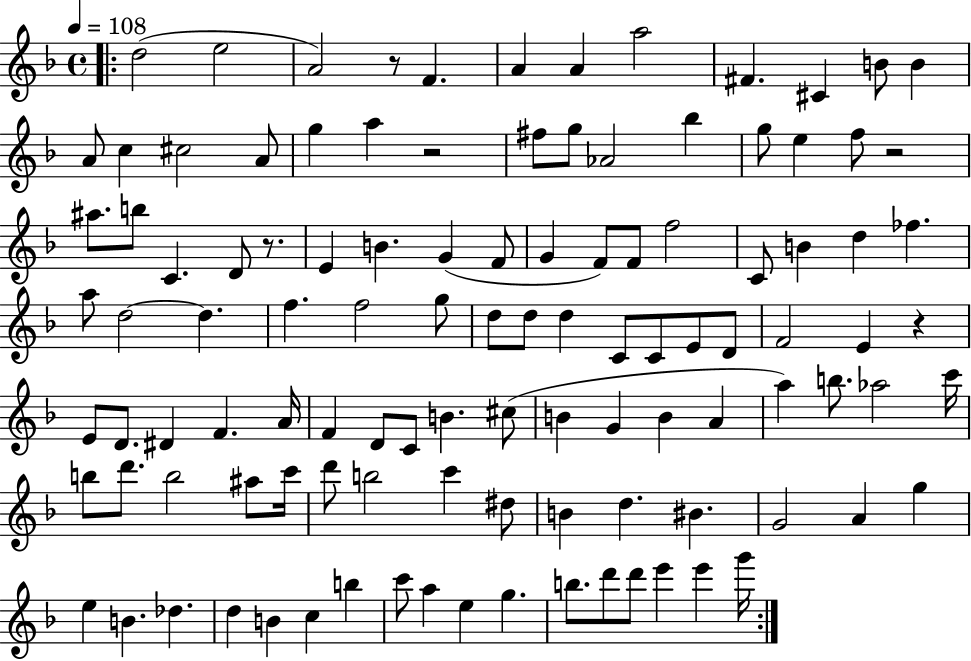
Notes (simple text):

D5/h E5/h A4/h R/e F4/q. A4/q A4/q A5/h F#4/q. C#4/q B4/e B4/q A4/e C5/q C#5/h A4/e G5/q A5/q R/h F#5/e G5/e Ab4/h Bb5/q G5/e E5/q F5/e R/h A#5/e. B5/e C4/q. D4/e R/e. E4/q B4/q. G4/q F4/e G4/q F4/e F4/e F5/h C4/e B4/q D5/q Fb5/q. A5/e D5/h D5/q. F5/q. F5/h G5/e D5/e D5/e D5/q C4/e C4/e E4/e D4/e F4/h E4/q R/q E4/e D4/e. D#4/q F4/q. A4/s F4/q D4/e C4/e B4/q. C#5/e B4/q G4/q B4/q A4/q A5/q B5/e. Ab5/h C6/s B5/e D6/e. B5/h A#5/e C6/s D6/e B5/h C6/q D#5/e B4/q D5/q. B#4/q. G4/h A4/q G5/q E5/q B4/q. Db5/q. D5/q B4/q C5/q B5/q C6/e A5/q E5/q G5/q. B5/e. D6/e D6/e E6/q E6/q G6/s